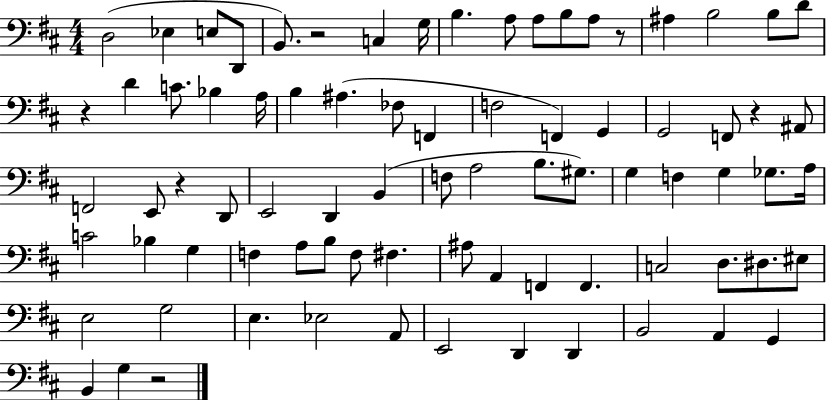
X:1
T:
M:4/4
L:1/8
K:D clef=bass
(D,4 _E,2 =E, D,, | B,,3/2) z4 =C,2 G,/2 | B,3 A, A, B, A, z | ^A,2 B,4 B, D |
z2 D2 =C3/2 _B,2 A,/2 | B,2 (^A,3 _F, =F,,2 | =F,4 =F,,2) G,,2 | G,,4 =F,, z2 ^A,, |
=F,,4 E,, z2 D,, | E,,4 D,,2 (B,,2 | =F, A,4 B,3/2 ^G,3/2) | G,2 =F,2 G,2 _G,3/2 A,/2 |
=C4 _B,2 G,2 | =F,2 A, B, =F, ^F,3 | ^A, =A,,2 =F,,2 =F,,3 | =C,4 D,3/2 ^D,3/2 ^E, |
E,4 G,4 | E,3 _E,4 A,, | E,,4 D,,2 D,,2 | B,,4 A,,2 G,,2 |
B,,2 G,2 z4 |]